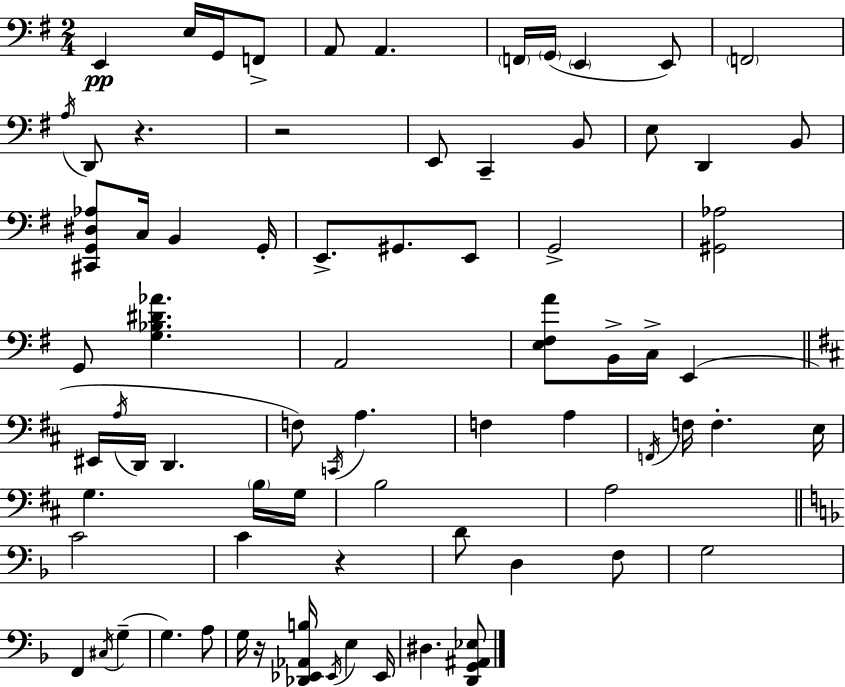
X:1
T:
M:2/4
L:1/8
K:Em clef=bass
!pp!E,,2 E,/2 G,,/2 !accent!=F,, | A,, A,,3 | =F,,/2 (G,,/2 E,,2 E,,) | =F,,4 |
{/A,/2} D,, z3 | z4 | E,, !tenuto!C,,2 B,, | E, D,,2 B,, |
[^C,,G,,^D,_A,] =C,/2 B,,2 .G,,/2 | !accent!E,,3/2 ^G,,3/2 E,, | !accent!G,,4 | [^G,,_A,]4 |
G,, [G,_B,^D_A]3 | A,,4 | [E,F,A] !accent!B,,/2 !accent!C,/2 (E,,2 ||
K:D clef=bass
^E,,/2 {/A,/2} D,,/2 D,,3 | =F,) {/=C,,/2} A,3 | =F,2 A,2 | {/=F,,/2} =F,/2 .=F,3 E,/2 |
G,3 B,/2 G,/2 | B,4 | A,4 ||
K:F clef=bass
C4 | C2 z2 | D D,2 F, | G,4 |
F,,2 {/^C,/2} (!tenuto!G,2 | G,3) A, | G,/2 z/2 [_D,,_E,,_A,,=B,]/2 {/_E,,/2} =E,2 _E,,/2 | ^D,3 [=D,,G,,^A,,_E,] |]